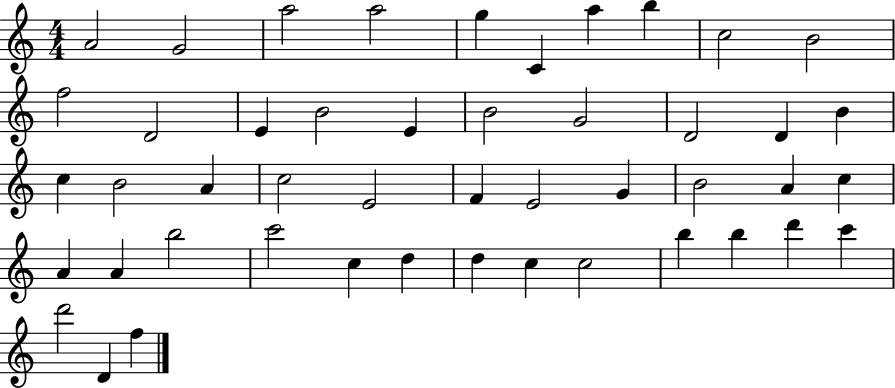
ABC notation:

X:1
T:
M:4/4
L:1/8
K:C
A4 G4 | a4 a4 | g2 C2 a2 b2 | c4 B4 |
f4 D4 | E2 B4 E2 | B4 G4 | D4 D2 B2 |
c2 B4 A2 | c4 E4 | F2 E4 G2 | B4 A2 c2 |
A2 A2 b4 | c'4 c2 d2 | d2 c2 c4 | b2 b2 d'2 c'2 |
d'4 D2 f2 |]